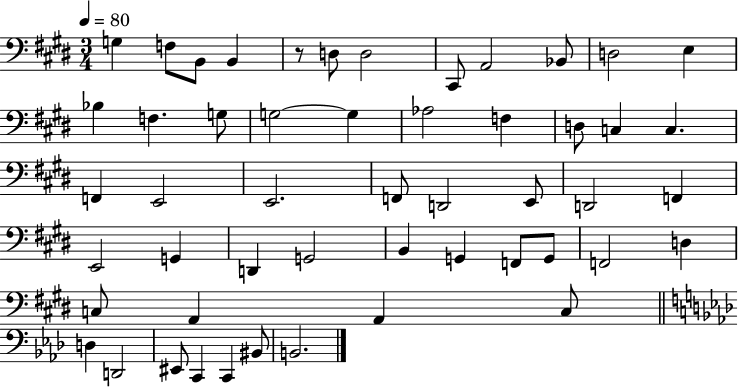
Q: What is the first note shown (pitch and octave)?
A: G3